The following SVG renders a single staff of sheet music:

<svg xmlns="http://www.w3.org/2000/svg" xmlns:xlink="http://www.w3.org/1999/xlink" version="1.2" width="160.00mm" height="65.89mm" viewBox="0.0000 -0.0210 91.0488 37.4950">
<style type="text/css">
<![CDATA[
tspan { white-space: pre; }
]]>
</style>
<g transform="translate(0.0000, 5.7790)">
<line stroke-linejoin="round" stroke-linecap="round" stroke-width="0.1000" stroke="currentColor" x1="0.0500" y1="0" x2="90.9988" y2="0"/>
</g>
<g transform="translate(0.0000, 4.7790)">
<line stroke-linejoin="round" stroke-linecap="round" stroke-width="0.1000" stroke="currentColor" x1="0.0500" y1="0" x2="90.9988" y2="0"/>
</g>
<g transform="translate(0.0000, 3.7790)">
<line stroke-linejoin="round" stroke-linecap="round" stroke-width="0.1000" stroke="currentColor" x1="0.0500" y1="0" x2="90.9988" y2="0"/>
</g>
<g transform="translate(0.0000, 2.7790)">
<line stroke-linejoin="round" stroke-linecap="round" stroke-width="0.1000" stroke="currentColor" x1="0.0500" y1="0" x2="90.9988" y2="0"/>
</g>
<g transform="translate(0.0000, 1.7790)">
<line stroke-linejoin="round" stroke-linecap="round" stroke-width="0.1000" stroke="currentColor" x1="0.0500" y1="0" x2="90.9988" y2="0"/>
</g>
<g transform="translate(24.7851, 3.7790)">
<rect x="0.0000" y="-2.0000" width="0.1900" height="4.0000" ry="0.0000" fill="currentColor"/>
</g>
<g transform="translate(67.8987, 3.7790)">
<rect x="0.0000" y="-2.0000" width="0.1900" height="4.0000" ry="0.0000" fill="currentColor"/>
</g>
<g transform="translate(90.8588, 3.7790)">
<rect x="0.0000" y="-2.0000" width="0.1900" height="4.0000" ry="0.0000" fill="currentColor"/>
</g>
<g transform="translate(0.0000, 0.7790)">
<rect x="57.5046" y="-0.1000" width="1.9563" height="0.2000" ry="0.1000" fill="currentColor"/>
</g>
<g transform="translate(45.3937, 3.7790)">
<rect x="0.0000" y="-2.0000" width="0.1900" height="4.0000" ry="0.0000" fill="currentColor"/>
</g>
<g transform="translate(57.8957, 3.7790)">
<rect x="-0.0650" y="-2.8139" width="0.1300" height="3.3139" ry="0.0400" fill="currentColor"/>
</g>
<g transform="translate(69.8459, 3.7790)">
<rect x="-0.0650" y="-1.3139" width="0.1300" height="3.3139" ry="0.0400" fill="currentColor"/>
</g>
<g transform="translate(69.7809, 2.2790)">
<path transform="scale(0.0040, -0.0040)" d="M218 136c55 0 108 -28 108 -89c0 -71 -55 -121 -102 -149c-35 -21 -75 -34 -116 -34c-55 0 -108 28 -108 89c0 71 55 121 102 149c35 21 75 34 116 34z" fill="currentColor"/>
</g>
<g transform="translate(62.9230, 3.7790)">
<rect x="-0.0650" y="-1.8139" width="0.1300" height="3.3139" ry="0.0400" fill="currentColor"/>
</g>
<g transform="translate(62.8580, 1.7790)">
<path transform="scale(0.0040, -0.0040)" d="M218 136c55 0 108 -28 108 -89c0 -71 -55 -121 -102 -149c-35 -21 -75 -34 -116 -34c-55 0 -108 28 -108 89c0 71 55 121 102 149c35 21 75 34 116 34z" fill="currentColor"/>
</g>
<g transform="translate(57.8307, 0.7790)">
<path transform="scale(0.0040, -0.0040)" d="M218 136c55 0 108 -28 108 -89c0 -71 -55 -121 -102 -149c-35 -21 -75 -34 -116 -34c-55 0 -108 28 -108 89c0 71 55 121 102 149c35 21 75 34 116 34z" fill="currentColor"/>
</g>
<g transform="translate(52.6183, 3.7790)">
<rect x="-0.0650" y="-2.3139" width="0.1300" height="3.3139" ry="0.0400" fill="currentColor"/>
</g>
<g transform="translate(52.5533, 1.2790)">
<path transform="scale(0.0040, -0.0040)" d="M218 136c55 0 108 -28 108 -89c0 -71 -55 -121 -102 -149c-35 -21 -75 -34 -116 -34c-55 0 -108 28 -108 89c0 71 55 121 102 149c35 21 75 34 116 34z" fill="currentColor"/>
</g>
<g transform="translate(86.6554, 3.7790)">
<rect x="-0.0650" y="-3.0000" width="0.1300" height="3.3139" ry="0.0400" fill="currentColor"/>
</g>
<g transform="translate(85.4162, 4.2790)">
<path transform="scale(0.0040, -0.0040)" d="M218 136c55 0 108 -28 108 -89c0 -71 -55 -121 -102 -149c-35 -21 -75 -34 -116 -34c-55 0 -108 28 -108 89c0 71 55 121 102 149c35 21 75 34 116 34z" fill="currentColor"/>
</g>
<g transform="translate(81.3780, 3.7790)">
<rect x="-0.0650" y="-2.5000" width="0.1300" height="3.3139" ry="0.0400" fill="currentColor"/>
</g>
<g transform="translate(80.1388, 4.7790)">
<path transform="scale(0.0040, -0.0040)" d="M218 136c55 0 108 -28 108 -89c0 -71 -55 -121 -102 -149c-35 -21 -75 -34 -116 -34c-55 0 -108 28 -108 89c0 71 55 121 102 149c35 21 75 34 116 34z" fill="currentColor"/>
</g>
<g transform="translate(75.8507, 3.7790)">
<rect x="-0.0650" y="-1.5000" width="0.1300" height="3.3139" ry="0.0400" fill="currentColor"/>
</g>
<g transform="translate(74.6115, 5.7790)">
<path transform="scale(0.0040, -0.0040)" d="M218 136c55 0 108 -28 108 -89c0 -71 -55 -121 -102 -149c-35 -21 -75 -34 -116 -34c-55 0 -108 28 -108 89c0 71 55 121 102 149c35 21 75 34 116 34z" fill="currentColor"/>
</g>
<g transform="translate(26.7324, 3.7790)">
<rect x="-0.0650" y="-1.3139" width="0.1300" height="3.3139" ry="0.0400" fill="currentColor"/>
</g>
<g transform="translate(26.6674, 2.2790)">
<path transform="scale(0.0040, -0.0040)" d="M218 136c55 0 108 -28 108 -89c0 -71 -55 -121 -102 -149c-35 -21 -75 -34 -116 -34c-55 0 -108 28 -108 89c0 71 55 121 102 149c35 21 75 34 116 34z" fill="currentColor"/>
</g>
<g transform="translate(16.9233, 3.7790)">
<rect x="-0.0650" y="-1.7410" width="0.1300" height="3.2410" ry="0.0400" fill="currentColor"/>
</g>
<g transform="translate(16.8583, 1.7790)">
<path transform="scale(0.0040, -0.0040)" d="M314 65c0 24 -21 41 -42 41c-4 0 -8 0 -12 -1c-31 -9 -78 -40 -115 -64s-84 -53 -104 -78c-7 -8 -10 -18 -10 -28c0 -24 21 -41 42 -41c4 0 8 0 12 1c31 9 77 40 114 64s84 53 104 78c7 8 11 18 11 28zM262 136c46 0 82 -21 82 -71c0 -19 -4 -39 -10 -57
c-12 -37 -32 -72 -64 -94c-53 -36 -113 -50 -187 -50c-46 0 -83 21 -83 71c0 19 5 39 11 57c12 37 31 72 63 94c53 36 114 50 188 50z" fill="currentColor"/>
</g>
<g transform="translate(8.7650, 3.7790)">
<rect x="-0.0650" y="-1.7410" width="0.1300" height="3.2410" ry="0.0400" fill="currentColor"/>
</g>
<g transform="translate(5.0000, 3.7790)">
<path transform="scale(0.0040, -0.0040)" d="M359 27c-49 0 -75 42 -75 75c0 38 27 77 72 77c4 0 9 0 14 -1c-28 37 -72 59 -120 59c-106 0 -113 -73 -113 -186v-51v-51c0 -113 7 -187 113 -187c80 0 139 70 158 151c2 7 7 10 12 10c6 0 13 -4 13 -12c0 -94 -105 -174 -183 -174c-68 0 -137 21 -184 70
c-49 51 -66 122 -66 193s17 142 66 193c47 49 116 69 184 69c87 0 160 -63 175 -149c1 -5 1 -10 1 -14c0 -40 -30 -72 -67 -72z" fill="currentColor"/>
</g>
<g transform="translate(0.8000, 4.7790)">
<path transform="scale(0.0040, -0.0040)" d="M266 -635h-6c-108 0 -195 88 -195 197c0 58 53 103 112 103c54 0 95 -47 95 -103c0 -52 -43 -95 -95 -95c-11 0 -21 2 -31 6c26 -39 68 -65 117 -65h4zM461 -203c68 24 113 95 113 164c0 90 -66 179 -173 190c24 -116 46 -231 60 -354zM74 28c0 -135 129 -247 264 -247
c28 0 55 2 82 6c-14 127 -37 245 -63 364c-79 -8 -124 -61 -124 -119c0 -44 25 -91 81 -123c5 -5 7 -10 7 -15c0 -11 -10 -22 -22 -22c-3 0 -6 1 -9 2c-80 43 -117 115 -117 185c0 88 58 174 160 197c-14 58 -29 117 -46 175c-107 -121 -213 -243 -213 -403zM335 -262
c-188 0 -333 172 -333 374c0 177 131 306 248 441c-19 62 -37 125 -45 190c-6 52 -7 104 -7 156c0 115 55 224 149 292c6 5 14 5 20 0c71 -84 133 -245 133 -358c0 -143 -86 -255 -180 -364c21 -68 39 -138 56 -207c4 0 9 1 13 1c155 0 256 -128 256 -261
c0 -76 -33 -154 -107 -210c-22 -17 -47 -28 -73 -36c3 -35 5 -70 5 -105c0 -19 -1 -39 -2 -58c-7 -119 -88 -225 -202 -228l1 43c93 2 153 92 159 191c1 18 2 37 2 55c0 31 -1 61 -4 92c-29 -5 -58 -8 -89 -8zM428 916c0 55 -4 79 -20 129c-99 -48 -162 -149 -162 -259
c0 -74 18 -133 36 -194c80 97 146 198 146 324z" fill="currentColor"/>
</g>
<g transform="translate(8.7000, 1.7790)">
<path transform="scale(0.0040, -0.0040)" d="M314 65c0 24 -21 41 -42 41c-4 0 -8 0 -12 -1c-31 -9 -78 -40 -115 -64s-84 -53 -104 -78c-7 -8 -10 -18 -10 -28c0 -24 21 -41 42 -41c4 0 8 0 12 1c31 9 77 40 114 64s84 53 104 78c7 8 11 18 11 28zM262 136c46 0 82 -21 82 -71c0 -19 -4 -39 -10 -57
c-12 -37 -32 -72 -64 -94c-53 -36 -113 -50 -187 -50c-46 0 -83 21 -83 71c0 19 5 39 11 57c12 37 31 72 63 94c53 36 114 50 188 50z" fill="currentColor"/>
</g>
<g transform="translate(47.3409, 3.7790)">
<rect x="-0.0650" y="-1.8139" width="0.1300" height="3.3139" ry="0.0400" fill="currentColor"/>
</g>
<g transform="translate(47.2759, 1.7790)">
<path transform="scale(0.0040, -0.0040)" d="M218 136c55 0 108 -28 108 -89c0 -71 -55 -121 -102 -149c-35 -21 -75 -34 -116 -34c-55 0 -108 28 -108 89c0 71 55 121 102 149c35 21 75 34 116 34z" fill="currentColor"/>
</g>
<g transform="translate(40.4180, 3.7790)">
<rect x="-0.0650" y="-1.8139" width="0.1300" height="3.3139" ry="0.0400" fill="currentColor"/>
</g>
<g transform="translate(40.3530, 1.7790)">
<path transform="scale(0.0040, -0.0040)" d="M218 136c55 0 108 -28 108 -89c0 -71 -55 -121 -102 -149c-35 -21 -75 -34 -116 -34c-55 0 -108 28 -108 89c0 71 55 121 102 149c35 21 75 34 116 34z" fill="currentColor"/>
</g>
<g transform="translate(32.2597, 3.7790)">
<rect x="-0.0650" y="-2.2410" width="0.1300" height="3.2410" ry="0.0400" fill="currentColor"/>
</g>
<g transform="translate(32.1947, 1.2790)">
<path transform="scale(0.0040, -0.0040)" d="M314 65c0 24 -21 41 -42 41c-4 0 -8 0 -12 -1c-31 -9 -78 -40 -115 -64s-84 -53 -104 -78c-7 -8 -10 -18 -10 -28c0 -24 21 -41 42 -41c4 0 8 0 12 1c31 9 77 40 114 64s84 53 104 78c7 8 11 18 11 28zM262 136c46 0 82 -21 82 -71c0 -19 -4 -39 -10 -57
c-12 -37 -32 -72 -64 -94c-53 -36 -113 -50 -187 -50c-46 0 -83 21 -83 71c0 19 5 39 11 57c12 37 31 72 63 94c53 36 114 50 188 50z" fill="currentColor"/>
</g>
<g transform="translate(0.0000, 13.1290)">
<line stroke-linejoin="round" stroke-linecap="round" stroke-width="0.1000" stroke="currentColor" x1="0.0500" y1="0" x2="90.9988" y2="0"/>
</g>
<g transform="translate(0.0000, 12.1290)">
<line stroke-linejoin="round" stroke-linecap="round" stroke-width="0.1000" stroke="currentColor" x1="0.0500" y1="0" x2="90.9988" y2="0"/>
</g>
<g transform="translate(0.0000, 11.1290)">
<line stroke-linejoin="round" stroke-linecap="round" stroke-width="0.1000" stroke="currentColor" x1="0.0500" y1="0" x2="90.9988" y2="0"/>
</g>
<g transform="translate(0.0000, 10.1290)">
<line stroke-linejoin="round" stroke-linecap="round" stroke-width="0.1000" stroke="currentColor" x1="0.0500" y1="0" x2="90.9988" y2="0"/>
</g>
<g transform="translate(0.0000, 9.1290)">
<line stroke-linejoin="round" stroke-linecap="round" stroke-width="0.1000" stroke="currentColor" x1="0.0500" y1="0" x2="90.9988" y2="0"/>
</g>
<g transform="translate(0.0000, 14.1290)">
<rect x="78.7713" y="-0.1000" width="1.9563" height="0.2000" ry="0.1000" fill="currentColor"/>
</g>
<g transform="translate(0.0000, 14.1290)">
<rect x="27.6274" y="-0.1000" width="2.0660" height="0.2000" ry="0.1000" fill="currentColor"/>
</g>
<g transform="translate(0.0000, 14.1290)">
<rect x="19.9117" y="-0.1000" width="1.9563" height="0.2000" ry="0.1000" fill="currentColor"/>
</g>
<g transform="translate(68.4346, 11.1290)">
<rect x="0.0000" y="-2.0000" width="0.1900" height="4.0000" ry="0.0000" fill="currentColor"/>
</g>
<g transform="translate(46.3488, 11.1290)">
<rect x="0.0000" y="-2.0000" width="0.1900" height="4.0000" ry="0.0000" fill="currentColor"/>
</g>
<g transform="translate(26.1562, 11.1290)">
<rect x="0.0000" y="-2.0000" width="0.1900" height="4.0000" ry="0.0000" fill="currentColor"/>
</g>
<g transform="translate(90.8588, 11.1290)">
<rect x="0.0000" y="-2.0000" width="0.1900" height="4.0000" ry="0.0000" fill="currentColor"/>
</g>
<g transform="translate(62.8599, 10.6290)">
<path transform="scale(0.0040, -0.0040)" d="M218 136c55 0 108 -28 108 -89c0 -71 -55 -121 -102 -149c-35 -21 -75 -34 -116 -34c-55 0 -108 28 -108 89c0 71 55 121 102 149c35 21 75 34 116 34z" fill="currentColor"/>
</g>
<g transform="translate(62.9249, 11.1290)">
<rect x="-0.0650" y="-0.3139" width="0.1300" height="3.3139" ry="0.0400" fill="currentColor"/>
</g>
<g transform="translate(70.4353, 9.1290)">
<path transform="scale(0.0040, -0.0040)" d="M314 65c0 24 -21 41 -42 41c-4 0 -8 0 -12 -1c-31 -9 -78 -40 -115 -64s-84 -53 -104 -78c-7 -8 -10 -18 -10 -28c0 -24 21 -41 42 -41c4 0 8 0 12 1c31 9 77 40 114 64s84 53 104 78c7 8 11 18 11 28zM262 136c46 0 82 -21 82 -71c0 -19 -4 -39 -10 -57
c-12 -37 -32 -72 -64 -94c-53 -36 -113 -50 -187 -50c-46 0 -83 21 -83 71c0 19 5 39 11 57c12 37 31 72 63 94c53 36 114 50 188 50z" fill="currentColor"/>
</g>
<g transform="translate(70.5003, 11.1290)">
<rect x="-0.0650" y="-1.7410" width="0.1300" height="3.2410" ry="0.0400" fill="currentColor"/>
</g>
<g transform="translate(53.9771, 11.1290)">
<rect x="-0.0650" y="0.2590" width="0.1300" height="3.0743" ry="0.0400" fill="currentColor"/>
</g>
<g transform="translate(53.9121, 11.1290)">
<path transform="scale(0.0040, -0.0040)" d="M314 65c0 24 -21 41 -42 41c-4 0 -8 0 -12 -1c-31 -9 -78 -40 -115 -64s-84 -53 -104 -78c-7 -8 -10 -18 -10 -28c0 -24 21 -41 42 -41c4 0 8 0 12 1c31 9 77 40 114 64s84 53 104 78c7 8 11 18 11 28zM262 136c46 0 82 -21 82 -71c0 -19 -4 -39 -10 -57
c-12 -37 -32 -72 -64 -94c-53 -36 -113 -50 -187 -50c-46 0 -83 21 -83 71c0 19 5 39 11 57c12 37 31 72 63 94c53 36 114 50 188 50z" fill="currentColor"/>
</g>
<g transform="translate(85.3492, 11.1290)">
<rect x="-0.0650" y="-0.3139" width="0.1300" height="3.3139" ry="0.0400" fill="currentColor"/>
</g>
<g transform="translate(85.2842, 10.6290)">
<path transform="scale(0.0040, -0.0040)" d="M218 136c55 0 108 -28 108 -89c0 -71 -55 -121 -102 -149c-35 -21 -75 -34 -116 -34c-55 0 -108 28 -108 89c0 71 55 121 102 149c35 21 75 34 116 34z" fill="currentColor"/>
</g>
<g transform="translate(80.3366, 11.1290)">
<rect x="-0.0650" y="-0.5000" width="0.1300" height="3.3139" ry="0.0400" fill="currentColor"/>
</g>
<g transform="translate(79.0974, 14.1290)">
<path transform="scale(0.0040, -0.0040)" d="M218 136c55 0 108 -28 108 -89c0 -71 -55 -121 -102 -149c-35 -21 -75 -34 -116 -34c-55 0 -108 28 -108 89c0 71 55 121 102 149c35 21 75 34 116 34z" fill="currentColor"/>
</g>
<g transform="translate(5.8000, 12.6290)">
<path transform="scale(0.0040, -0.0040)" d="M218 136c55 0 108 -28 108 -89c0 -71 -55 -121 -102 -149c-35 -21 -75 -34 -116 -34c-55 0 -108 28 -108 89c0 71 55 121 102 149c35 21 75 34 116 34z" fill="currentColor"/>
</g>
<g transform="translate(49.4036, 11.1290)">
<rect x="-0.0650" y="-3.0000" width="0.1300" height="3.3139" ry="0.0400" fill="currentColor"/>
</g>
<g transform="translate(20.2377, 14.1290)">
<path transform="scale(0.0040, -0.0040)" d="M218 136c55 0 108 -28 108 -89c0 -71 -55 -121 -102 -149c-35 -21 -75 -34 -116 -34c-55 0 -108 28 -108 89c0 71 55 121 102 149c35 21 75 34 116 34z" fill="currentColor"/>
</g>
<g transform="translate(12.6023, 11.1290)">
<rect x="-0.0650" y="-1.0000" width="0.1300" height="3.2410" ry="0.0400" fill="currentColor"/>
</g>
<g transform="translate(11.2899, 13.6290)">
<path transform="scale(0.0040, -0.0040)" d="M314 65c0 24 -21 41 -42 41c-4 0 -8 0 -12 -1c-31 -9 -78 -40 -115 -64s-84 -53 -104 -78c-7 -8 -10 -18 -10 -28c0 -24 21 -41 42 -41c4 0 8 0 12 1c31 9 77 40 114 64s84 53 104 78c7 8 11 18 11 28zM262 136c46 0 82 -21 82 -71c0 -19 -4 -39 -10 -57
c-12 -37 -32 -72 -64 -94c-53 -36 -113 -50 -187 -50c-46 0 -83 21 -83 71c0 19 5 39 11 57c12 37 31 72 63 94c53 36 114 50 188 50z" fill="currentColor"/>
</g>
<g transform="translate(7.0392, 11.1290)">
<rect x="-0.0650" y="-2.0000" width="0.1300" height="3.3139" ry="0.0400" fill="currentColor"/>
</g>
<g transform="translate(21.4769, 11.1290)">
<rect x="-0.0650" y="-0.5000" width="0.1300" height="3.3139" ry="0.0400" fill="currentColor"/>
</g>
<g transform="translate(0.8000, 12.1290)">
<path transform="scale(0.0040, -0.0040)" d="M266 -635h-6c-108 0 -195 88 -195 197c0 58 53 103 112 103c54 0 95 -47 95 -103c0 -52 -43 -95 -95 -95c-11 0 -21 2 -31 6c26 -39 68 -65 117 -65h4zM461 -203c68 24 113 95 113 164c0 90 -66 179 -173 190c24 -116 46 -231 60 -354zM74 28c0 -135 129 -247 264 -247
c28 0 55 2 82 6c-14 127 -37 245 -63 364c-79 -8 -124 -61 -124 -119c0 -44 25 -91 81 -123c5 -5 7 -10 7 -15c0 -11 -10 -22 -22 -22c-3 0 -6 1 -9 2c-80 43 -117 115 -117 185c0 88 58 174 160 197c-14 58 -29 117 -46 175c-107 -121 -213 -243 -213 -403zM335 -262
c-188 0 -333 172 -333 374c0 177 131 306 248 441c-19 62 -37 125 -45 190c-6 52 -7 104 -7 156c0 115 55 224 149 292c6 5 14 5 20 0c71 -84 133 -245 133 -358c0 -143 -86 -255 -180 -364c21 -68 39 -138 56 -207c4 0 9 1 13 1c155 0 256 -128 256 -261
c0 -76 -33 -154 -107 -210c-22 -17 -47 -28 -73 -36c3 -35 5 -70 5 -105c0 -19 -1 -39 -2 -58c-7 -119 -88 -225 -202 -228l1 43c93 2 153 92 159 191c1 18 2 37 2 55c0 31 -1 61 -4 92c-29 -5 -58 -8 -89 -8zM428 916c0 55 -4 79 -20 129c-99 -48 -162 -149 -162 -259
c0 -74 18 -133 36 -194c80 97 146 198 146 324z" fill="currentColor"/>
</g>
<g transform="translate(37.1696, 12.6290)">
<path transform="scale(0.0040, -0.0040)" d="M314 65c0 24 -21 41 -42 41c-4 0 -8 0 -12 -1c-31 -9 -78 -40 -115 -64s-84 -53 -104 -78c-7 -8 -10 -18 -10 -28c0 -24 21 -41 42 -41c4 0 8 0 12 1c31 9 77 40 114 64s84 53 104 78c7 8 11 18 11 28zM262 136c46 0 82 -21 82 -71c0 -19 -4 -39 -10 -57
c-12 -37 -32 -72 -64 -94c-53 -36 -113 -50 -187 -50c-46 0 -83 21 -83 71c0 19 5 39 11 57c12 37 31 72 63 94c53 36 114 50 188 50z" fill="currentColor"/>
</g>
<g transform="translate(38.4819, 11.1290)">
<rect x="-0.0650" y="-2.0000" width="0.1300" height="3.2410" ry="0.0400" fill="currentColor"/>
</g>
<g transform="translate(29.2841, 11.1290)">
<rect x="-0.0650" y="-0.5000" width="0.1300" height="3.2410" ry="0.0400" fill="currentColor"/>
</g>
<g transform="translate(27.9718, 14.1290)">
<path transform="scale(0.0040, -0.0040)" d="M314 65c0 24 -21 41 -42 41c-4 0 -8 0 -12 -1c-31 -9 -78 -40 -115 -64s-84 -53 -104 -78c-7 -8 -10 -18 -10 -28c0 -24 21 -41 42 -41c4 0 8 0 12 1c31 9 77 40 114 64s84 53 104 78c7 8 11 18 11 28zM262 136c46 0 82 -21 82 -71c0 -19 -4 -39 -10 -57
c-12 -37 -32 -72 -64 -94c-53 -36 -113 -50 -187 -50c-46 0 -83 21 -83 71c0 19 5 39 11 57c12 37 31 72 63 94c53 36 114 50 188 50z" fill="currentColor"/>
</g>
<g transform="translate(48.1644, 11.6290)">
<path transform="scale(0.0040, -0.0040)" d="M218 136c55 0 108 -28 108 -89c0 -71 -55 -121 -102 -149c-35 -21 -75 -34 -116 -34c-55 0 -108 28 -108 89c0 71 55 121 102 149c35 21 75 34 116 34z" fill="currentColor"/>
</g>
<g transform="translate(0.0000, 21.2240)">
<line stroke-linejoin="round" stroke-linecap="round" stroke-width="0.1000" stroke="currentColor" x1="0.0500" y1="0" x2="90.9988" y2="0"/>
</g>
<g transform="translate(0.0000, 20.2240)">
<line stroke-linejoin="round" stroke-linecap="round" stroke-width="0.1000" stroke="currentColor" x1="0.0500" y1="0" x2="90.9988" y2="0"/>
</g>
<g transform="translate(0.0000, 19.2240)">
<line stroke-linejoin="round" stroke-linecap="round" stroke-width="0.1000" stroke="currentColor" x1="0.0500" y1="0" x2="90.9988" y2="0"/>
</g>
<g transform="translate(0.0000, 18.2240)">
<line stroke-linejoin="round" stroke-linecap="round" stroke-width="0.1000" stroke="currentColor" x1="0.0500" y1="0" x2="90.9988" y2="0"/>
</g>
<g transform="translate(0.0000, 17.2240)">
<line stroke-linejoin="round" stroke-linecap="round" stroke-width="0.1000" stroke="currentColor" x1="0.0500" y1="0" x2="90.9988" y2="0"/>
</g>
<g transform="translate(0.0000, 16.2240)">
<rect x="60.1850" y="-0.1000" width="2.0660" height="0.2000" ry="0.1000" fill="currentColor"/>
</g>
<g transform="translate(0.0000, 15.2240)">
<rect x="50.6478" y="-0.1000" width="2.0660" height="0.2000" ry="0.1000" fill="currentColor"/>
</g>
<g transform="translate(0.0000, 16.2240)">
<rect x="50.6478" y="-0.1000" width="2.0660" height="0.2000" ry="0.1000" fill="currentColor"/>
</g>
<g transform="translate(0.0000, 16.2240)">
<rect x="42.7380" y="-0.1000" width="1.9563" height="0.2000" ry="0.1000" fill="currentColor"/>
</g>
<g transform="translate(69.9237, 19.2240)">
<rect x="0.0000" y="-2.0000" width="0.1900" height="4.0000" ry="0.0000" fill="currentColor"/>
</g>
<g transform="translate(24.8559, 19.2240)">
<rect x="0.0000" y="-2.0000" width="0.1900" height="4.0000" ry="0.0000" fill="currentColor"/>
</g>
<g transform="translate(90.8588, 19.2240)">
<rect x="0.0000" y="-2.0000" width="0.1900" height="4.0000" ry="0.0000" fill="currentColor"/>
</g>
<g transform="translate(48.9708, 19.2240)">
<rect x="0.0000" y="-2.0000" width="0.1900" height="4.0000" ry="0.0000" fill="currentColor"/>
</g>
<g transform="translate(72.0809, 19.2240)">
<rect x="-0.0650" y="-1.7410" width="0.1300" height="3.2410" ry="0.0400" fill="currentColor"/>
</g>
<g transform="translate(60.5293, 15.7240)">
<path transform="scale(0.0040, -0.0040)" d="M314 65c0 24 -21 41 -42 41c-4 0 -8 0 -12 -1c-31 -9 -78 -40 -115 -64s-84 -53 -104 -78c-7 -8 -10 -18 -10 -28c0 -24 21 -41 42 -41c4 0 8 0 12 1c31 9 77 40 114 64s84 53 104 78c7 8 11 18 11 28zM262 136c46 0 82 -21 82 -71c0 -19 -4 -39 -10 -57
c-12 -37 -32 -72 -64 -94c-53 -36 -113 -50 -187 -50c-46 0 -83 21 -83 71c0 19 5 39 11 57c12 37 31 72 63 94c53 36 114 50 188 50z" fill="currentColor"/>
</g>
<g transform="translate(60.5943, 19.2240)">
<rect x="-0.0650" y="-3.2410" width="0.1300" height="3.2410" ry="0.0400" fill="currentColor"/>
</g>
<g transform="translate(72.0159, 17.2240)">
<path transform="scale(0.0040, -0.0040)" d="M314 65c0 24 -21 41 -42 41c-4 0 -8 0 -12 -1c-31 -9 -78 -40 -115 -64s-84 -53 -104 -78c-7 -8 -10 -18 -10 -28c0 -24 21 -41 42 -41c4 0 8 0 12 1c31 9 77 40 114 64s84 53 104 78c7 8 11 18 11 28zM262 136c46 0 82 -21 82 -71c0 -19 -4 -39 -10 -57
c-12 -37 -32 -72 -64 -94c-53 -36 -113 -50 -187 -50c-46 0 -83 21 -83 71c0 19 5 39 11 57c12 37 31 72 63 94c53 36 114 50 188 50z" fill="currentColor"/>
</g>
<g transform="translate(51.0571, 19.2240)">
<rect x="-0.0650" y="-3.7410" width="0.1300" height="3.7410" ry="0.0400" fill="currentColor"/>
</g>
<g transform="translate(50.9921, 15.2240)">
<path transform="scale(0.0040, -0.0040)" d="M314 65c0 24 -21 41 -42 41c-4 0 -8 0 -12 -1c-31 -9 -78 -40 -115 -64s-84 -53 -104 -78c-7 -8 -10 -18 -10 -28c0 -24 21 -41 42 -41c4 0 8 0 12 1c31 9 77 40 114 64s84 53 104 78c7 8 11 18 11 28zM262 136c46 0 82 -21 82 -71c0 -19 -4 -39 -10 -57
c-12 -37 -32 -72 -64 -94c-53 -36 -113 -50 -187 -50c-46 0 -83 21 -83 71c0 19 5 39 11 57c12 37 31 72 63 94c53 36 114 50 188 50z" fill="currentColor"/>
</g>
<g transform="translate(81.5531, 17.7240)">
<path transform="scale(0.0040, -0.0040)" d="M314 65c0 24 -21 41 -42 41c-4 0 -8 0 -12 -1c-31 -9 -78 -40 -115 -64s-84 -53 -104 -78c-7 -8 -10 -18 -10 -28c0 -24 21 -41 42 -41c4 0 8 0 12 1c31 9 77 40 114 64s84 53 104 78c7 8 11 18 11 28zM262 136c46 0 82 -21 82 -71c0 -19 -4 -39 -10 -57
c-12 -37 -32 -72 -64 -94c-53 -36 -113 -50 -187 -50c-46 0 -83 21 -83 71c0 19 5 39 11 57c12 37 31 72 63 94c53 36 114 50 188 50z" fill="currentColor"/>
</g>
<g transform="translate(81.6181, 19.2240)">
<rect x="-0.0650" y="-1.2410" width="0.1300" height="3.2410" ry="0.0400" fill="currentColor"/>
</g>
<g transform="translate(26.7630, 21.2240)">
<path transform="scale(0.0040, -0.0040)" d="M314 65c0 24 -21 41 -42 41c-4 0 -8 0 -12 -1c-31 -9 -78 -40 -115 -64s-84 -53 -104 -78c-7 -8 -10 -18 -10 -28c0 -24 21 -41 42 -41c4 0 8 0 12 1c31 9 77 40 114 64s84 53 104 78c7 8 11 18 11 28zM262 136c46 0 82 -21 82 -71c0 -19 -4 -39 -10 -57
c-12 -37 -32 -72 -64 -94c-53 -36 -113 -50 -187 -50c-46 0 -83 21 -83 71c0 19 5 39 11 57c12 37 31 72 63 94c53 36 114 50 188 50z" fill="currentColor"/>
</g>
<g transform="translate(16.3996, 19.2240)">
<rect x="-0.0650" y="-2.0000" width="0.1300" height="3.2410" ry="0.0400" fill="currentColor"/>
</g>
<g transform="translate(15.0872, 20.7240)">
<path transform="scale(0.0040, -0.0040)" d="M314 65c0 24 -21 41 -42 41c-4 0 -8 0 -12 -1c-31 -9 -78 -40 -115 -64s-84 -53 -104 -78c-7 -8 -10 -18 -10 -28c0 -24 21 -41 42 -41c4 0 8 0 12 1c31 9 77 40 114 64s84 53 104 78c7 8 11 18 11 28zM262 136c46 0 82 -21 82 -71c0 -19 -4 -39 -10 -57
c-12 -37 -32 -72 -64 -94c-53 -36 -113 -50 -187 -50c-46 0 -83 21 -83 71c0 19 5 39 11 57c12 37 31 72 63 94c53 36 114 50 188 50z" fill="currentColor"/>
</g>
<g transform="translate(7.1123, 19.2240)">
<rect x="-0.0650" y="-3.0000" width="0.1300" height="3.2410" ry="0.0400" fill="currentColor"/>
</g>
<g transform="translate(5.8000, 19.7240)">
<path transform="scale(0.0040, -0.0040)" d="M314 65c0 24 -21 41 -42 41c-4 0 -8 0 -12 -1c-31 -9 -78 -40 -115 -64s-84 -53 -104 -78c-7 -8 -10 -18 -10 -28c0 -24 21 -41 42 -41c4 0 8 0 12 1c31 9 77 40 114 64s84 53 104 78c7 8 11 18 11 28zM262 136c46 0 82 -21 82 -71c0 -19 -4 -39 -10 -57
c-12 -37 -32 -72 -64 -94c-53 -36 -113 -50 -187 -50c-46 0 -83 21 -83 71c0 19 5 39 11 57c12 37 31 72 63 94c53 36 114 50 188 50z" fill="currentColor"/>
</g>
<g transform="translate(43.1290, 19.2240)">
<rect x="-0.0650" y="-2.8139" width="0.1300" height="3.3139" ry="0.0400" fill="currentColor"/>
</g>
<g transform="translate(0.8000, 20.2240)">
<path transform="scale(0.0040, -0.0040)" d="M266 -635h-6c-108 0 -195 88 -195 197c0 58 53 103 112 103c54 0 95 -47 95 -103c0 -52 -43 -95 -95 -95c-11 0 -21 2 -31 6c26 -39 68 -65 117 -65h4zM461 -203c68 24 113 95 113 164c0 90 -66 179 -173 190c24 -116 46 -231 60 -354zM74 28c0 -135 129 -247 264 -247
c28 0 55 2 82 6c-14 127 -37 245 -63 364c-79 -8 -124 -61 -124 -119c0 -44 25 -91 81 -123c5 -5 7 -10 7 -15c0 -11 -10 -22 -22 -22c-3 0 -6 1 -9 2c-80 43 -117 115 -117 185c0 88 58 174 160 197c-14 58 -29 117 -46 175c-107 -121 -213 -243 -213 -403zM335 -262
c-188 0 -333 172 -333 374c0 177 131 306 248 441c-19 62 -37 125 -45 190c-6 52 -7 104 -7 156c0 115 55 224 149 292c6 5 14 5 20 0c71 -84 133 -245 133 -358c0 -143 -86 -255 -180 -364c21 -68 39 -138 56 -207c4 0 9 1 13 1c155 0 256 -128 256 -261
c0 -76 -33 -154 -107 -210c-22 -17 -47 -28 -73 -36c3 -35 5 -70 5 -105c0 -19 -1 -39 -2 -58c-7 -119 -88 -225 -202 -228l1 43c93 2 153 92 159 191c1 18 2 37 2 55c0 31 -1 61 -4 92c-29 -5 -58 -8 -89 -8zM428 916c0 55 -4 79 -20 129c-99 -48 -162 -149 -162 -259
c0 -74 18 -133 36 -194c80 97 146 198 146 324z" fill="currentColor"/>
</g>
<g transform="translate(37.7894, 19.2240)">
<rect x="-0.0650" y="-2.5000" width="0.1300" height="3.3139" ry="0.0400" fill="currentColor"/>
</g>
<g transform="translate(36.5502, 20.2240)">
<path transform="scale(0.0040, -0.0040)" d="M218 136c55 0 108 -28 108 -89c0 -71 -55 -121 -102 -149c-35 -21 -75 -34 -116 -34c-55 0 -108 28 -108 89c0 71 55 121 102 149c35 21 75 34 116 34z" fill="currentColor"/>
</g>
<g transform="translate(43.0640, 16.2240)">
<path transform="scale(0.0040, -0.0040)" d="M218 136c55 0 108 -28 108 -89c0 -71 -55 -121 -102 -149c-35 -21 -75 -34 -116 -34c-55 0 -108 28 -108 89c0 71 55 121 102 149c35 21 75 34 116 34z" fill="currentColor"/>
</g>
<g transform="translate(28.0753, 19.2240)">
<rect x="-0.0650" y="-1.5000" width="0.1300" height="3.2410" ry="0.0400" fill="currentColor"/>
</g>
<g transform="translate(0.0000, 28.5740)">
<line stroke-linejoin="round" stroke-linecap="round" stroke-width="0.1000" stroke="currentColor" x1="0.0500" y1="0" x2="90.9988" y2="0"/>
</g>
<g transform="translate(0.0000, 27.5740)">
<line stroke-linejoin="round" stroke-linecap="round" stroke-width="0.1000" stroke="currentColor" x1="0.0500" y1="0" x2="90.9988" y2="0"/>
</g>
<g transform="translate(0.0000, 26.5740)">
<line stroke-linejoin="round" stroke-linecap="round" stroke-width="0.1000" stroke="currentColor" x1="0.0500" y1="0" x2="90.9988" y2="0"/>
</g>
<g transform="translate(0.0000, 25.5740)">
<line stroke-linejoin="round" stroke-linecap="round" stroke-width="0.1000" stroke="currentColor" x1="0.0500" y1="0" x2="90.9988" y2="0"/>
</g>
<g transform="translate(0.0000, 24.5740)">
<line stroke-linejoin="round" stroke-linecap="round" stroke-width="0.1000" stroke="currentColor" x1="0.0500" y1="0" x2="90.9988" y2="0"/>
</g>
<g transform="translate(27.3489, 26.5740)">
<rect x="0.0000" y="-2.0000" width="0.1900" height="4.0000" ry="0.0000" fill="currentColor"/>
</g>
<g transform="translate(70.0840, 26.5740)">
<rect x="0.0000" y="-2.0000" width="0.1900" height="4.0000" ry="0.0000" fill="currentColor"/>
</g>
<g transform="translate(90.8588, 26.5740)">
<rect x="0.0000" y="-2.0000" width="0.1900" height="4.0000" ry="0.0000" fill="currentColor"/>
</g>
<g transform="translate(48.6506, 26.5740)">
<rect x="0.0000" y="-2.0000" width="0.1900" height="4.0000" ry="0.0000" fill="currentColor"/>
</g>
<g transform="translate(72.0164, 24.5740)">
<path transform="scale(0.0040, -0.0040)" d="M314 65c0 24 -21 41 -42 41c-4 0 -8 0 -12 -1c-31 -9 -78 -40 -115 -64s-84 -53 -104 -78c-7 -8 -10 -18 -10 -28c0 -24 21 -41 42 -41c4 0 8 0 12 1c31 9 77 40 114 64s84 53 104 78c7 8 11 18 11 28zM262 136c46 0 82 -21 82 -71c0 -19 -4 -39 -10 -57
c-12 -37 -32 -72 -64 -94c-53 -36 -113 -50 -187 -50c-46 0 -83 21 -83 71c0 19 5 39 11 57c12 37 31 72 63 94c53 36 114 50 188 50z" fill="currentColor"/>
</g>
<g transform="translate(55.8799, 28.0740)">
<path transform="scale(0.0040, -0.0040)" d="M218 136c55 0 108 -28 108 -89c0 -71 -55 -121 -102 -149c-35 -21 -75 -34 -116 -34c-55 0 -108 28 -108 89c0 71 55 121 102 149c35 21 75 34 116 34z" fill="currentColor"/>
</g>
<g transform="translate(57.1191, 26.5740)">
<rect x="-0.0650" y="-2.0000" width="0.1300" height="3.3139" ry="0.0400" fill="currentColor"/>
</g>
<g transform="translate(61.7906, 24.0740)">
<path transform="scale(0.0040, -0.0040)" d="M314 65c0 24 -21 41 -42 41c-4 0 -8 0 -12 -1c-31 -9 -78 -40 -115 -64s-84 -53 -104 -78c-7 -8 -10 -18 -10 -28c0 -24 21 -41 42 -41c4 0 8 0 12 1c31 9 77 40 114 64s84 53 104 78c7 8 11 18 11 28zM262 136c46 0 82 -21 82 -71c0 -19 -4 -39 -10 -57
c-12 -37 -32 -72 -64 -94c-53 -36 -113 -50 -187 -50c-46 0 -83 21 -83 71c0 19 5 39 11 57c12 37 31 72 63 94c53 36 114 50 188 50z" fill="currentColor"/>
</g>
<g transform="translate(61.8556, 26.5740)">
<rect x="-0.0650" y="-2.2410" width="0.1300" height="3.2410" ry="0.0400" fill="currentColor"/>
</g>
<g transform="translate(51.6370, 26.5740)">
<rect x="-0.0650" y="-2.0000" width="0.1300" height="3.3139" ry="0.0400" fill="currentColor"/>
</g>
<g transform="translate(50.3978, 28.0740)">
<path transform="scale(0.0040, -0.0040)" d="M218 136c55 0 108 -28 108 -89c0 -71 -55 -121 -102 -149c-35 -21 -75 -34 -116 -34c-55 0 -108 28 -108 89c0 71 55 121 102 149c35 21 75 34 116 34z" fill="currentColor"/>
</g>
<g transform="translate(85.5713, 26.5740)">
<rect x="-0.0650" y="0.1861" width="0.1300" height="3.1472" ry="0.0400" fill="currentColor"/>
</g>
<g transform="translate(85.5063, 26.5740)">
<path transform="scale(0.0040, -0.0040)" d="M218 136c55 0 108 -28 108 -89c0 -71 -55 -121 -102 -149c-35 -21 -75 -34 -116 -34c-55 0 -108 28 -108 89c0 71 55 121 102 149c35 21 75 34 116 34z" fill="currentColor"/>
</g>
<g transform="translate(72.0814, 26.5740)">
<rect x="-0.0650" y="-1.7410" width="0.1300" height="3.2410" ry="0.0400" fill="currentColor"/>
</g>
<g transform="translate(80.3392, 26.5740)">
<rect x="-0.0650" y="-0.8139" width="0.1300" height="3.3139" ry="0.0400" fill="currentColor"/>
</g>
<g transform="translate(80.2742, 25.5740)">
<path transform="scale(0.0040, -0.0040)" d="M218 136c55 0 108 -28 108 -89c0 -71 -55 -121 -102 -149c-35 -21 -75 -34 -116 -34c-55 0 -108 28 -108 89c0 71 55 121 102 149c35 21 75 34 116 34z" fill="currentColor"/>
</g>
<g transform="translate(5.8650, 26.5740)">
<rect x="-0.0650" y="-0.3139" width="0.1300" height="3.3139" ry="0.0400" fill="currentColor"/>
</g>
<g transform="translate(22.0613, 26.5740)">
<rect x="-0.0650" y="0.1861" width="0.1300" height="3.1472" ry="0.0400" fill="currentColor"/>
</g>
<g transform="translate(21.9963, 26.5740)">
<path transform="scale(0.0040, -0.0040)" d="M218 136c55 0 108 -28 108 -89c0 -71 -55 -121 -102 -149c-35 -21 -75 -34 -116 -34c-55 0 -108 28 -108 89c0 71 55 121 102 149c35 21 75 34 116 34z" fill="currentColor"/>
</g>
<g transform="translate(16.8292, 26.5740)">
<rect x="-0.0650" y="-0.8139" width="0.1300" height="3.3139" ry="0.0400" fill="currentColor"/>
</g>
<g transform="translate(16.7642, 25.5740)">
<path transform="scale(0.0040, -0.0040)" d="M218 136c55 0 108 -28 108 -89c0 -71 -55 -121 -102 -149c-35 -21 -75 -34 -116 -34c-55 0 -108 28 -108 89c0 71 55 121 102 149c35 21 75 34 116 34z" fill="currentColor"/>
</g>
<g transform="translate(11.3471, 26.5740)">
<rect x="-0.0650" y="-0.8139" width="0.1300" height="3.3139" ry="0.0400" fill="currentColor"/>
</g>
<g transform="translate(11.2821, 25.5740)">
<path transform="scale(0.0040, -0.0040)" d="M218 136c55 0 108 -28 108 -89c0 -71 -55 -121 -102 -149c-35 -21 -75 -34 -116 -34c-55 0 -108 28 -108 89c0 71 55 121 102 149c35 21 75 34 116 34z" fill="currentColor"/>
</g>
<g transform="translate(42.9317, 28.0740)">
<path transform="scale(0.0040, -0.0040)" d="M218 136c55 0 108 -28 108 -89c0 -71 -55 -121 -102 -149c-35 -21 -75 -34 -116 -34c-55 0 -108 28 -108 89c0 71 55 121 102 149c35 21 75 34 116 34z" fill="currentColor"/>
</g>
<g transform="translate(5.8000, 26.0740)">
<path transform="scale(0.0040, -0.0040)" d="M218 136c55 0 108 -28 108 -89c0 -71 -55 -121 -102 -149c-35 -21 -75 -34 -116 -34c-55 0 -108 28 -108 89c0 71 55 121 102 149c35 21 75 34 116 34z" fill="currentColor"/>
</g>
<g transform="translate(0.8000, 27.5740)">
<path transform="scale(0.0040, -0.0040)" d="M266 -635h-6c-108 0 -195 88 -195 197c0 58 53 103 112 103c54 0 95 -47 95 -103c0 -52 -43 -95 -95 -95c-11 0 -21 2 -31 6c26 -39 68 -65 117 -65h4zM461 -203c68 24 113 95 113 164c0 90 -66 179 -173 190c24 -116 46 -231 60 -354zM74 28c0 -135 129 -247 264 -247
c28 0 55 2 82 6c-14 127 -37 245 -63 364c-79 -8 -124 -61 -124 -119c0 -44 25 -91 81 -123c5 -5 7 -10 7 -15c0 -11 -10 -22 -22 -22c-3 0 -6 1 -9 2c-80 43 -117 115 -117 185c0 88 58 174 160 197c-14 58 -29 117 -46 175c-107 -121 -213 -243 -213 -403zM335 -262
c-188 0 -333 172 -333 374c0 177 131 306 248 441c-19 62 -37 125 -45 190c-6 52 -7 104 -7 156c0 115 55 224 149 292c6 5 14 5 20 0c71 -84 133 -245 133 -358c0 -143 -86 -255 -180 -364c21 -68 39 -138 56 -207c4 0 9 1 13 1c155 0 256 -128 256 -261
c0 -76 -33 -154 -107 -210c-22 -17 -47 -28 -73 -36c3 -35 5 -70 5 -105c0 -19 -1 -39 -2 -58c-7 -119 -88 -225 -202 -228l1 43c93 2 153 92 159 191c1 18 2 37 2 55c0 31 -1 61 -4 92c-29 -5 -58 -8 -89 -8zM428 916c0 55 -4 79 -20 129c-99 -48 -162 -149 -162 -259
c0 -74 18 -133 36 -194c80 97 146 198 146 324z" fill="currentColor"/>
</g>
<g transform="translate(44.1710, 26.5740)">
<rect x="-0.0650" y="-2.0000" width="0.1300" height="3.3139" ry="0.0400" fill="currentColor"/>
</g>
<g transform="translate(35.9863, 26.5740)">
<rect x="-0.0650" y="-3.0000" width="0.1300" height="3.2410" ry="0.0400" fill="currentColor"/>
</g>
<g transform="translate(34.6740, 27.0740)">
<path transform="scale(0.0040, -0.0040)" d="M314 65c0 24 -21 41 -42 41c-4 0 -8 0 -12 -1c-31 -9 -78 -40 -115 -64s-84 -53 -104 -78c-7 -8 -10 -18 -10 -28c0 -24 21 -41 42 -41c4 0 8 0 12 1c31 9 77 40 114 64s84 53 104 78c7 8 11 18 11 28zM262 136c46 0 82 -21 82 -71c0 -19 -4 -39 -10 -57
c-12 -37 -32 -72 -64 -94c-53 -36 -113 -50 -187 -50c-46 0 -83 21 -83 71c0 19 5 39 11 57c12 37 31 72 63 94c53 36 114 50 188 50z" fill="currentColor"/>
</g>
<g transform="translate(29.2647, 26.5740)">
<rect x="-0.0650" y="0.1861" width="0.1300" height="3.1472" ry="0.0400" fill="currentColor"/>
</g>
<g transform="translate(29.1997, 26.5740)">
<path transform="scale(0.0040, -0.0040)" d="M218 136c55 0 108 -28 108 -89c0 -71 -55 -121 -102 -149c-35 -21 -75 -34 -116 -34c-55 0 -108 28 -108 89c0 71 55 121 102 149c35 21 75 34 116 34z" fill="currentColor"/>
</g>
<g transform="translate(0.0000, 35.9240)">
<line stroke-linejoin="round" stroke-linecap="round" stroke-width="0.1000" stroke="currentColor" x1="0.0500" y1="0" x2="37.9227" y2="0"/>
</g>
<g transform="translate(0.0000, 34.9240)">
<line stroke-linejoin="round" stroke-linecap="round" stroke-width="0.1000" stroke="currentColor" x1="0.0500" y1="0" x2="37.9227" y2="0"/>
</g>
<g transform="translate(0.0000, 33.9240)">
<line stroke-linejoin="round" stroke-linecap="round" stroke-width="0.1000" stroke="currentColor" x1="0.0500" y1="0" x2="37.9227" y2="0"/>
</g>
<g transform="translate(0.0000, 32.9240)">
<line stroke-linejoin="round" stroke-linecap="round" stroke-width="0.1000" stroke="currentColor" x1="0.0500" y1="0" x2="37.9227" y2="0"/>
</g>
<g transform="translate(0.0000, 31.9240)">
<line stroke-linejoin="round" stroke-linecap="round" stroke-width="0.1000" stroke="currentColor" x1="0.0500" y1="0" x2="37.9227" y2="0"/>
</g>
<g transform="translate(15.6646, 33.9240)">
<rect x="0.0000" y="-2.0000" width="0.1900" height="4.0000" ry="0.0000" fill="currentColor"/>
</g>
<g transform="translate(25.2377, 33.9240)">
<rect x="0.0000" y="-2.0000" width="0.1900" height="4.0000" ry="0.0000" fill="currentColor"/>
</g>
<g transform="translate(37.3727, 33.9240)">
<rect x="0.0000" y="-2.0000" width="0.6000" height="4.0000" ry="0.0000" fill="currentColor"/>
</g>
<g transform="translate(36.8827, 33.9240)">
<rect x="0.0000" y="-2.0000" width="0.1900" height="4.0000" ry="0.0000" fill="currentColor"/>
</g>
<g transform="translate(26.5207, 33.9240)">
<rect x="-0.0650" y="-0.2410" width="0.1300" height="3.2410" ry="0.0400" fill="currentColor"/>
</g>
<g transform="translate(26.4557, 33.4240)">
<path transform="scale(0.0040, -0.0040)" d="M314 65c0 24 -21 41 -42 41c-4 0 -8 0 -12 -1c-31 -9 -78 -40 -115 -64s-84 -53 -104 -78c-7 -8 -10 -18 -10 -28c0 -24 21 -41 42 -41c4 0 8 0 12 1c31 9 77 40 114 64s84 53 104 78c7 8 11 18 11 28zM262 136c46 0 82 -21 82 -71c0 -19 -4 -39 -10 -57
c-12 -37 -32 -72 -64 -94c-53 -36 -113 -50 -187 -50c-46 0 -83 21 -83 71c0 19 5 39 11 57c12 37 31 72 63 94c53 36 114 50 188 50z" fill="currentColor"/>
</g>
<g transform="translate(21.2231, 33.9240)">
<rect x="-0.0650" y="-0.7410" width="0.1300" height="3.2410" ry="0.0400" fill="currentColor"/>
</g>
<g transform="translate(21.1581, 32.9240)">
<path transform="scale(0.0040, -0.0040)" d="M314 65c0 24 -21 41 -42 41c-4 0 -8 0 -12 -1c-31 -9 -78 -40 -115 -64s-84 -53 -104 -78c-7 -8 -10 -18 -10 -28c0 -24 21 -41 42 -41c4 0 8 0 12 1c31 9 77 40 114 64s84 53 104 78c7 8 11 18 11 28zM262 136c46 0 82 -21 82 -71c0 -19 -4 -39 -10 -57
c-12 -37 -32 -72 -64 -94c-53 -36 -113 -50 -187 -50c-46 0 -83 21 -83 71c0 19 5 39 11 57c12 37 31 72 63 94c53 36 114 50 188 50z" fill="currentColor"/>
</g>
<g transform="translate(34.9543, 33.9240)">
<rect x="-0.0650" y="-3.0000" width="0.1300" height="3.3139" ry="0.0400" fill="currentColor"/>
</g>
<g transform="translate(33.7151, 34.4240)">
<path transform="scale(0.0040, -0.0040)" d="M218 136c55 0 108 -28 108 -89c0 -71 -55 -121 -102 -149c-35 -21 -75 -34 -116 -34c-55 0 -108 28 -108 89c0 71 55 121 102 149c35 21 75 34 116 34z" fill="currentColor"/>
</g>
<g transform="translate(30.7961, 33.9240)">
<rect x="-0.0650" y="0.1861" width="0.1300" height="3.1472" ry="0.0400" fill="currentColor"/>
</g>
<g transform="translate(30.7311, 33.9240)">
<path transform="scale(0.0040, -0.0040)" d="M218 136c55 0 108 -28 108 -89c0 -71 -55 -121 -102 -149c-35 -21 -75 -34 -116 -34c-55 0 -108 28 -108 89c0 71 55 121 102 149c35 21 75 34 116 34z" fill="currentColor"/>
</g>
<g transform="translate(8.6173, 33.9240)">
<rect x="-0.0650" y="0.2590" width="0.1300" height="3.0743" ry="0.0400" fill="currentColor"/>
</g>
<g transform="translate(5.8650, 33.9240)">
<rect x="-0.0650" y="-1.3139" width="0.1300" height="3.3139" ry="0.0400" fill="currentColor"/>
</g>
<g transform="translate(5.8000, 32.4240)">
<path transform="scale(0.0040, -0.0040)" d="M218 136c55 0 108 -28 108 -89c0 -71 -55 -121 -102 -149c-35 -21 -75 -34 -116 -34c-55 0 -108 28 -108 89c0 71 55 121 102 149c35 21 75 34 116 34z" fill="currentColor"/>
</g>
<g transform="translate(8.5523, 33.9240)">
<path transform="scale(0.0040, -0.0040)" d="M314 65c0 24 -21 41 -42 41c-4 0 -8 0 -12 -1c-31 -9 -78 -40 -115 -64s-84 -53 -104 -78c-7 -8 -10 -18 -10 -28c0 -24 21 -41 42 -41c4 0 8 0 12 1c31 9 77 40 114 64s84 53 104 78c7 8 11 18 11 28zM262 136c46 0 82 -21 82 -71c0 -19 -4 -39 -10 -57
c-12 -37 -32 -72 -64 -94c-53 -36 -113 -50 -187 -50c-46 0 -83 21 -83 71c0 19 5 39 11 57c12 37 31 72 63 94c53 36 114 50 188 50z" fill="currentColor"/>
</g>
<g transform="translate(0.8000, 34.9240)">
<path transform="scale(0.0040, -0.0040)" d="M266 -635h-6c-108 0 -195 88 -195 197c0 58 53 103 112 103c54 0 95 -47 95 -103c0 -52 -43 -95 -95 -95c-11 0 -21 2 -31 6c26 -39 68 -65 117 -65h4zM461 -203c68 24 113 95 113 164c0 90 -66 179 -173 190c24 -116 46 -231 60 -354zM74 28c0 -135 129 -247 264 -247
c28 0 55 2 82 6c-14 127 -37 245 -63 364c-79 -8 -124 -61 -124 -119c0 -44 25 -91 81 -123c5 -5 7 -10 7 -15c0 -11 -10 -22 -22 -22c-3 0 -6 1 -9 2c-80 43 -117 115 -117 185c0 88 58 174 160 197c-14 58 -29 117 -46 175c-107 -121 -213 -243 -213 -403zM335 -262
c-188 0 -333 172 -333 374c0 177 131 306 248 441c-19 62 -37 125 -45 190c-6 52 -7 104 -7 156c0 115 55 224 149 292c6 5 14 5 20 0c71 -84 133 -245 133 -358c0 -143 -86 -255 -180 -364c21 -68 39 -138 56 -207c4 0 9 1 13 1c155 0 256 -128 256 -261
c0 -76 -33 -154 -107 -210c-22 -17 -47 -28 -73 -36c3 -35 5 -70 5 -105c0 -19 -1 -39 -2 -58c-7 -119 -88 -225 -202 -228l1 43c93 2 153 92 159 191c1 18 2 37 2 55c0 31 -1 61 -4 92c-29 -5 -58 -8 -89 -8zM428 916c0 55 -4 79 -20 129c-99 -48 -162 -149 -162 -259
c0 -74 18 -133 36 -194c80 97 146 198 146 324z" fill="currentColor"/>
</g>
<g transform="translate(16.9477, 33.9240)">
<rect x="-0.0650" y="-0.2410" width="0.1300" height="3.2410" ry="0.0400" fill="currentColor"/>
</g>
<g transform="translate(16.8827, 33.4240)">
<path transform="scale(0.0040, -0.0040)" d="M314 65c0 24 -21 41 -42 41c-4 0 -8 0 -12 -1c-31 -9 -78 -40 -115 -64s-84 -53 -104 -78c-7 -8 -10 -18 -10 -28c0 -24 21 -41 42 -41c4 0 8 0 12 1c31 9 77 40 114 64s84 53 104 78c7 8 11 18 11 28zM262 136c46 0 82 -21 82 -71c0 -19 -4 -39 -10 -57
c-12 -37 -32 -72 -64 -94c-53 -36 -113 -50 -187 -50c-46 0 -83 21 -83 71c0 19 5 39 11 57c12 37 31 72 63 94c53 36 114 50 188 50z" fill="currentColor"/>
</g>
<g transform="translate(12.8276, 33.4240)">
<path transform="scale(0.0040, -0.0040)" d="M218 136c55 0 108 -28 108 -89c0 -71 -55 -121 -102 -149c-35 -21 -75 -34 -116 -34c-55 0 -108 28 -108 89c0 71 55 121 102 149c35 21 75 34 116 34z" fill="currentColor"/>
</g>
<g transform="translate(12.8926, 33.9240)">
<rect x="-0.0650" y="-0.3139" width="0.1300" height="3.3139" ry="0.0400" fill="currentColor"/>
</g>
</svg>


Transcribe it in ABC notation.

X:1
T:
M:C
L:1/8
K:C
f4 f4 | e2 g4 f2 | f2 g2 a2 f2 | e2 E2 G2 A2 |
F2 D4 C2 | C4 F4 | A2 B4 c2 | f4 C2 c2 |
A4 F4 | E4 G2 a2 | c'4 b4 | f4 e4 |
c2 d2 d2 B2 | B2 A4 F2 | F2 F2 g4 | f4 d2 B2 |
e2 B4 c2 | c4 d4 | c4 B2 A2 |]